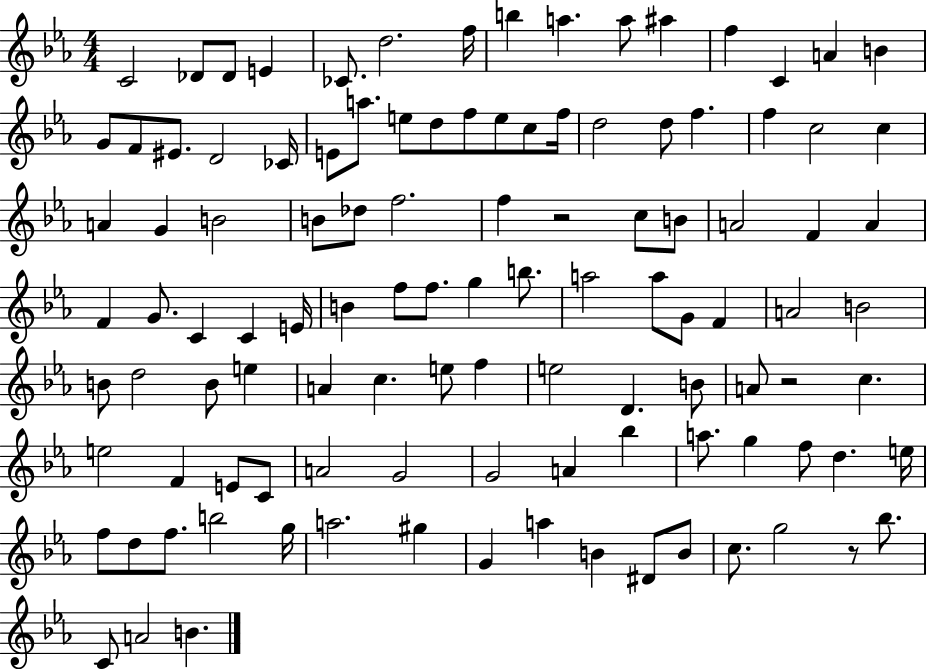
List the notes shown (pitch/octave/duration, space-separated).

C4/h Db4/e Db4/e E4/q Cb4/e. D5/h. F5/s B5/q A5/q. A5/e A#5/q F5/q C4/q A4/q B4/q G4/e F4/e E#4/e. D4/h Cb4/s E4/e A5/e. E5/e D5/e F5/e E5/e C5/e F5/s D5/h D5/e F5/q. F5/q C5/h C5/q A4/q G4/q B4/h B4/e Db5/e F5/h. F5/q R/h C5/e B4/e A4/h F4/q A4/q F4/q G4/e. C4/q C4/q E4/s B4/q F5/e F5/e. G5/q B5/e. A5/h A5/e G4/e F4/q A4/h B4/h B4/e D5/h B4/e E5/q A4/q C5/q. E5/e F5/q E5/h D4/q. B4/e A4/e R/h C5/q. E5/h F4/q E4/e C4/e A4/h G4/h G4/h A4/q Bb5/q A5/e. G5/q F5/e D5/q. E5/s F5/e D5/e F5/e. B5/h G5/s A5/h. G#5/q G4/q A5/q B4/q D#4/e B4/e C5/e. G5/h R/e Bb5/e. C4/e A4/h B4/q.